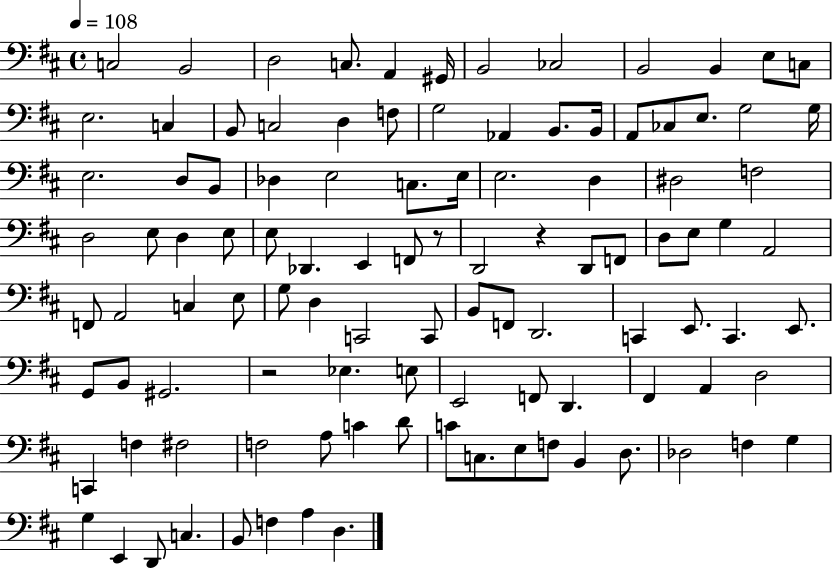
X:1
T:
M:C
L:1/8
Q:1/4=108
K:D clef=bass
=C,4 B,,4 | D,4 =C,3/2 A,,2 ^G,,/2 | B,,4 _C,4 | B,,4 B,,2 E, =C, |
E,6 =C,2 | B,, =C,4 D,2 =F, | G,4 _A,,2 B,,3/2 B,,/2 | A,, _C, E,3/2 G,4 G,/2 |
E,6 D, B,, | _D,2 E,4 =C,3/2 E,/2 | E,6 D,2 | ^D,4 =F,4 |
D,4 E, D,2 E, | E, _D,,3 E,,2 =F,, z | D,,4 z2 D,, =F,, | D, E, G,2 A,,4 |
=F,, A,,4 =C,2 E, | G, D,2 =C,,4 =C,, | B,, =F,, D,,6 | =C,,2 E,,3/2 =C,,3 E,,3/2 |
G,, B,, ^G,,6 | z4 _E,3 =E, | E,,4 =F,, D,,3 | F,,2 A,,2 D,4 |
=C,,2 =F,2 ^F,4 | =F,4 A, =C2 D | =C =C,3/2 E, =F, B,,2 D,3/2 | _D,4 =F,2 G,2 |
G,2 E,,2 D,, =C,3 | B,, =F,2 A,2 D,3 |]